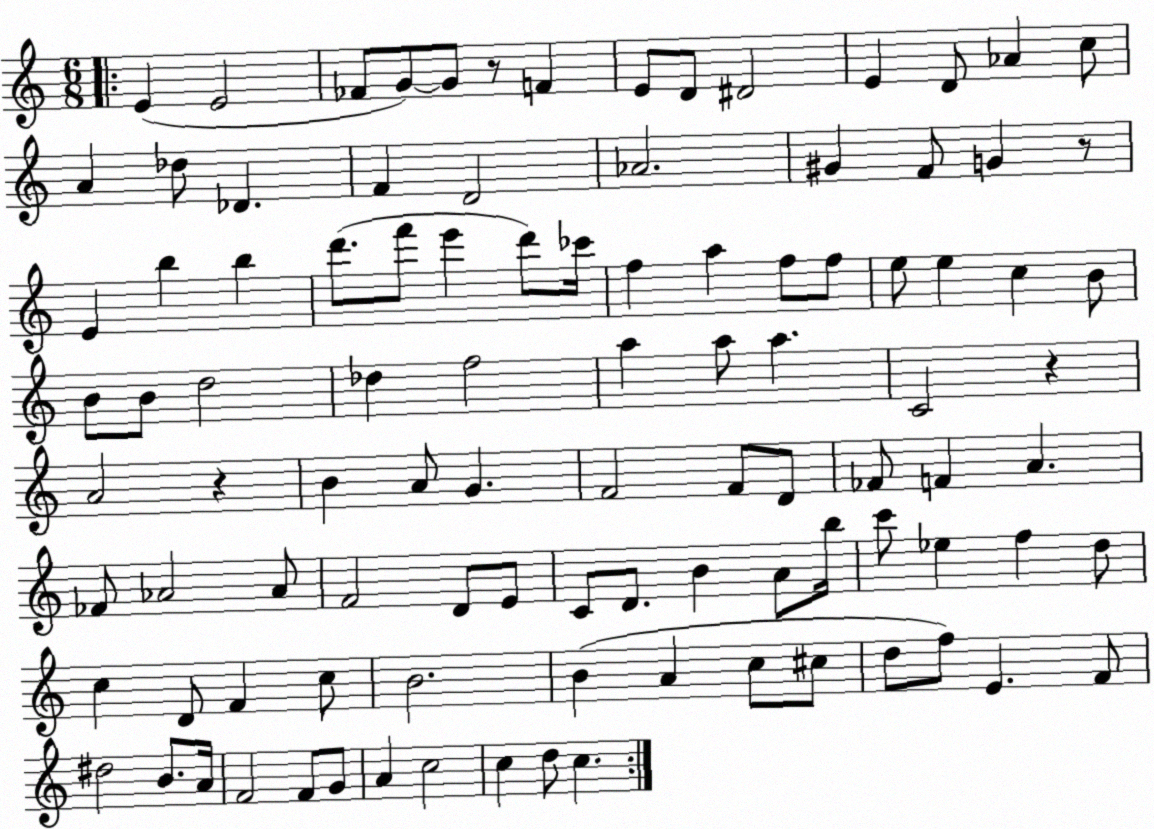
X:1
T:
M:6/8
L:1/8
K:C
|: (E2 E4 | _F G-) G z =F2 | E D ^D4 | E2 D _A2 c |
A2 _d _D3 | F2 D4 | _A6 | ^G2 F =G2 z |
E2 b2 b2 | (d'3/2 f' e'2 d') _c'/2 | f2 a2 f f | e e2 c2 B |
B B d4 | _d2 f4 | a2 a a3 | C4 z2 |
A4 z2 | B2 A G3 | F4 F D | _F =F2 A3 |
_F _A4 _A | F4 D E | C D3/2 B2 A b/2 | c' _e2 f2 d |
c2 D F2 c | B6 | (B2 A2 c ^c | d f) E3 F |
^d4 B3/2 A/2 | F4 F G | A2 c4 | c2 d c3 :|